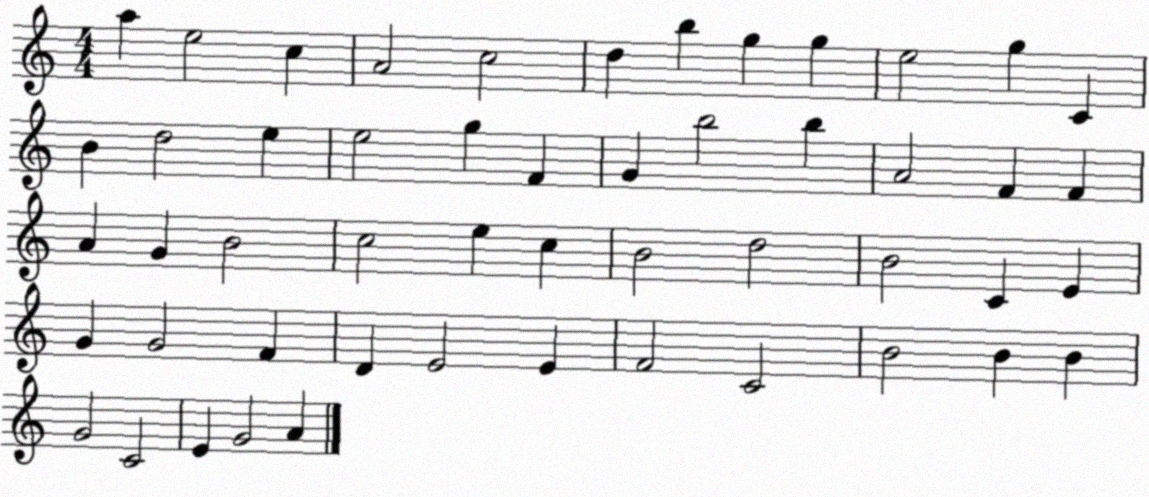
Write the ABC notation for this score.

X:1
T:
M:4/4
L:1/8
K:C
a2 e4 c2 | A4 c4 | d2 b2 g2 g2 | e4 g2 C2 |
B2 d4 e2 | e4 g2 F2 | G2 b4 b2 | A4 F2 F2 |
A2 G2 B4 | c4 e2 c2 | B4 d4 | B4 C2 E2 |
G2 G4 F2 | D2 E4 E2 | F4 C4 | B4 B2 B2 |
G4 C4 | E2 G4 A2 |]